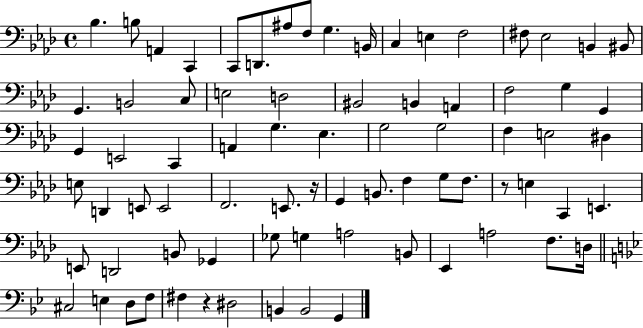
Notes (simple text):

Bb3/q. B3/e A2/q C2/q C2/e D2/e. A#3/e F3/e G3/q. B2/s C3/q E3/q F3/h F#3/e Eb3/h B2/q B#2/e G2/q. B2/h C3/e E3/h D3/h B#2/h B2/q A2/q F3/h G3/q G2/q G2/q E2/h C2/q A2/q G3/q. Eb3/q. G3/h G3/h F3/q E3/h D#3/q E3/e D2/q E2/e E2/h F2/h. E2/e. R/s G2/q B2/e. F3/q G3/e F3/e. R/e E3/q C2/q E2/q. E2/e D2/h B2/e Gb2/q Gb3/e G3/q A3/h B2/e Eb2/q A3/h F3/e. D3/s C#3/h E3/q D3/e F3/e F#3/q R/q D#3/h B2/q B2/h G2/q